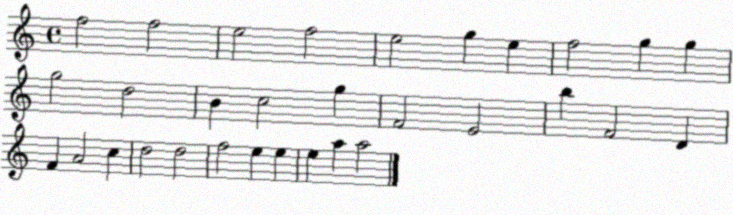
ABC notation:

X:1
T:
M:C
L:1/8
K:C
f4 f4 | e4 f4 | e4 g2 e2 | f4 g2 g2 |
g4 d4 | B2 c4 g2 | F4 E4 | b2 F4 D2 |
F2 A4 c2 | d4 d4 | f4 e2 e2 | e2 a2 a4 |]